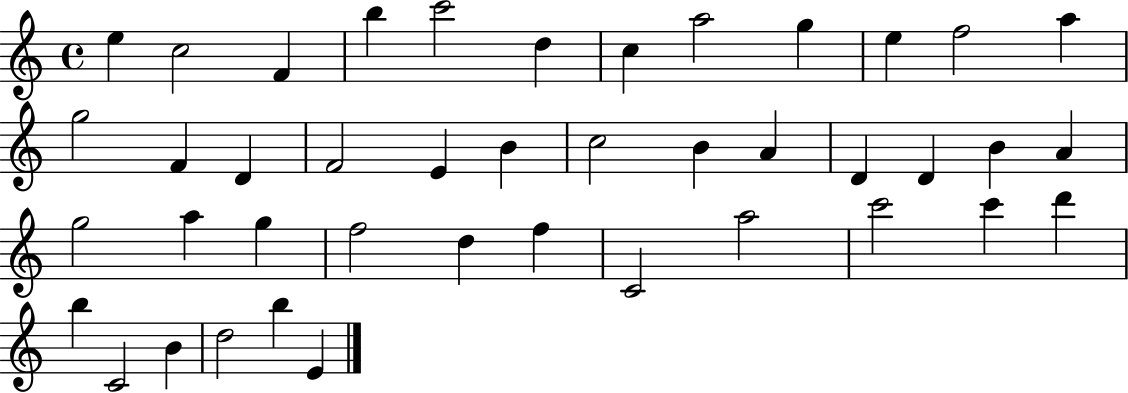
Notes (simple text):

E5/q C5/h F4/q B5/q C6/h D5/q C5/q A5/h G5/q E5/q F5/h A5/q G5/h F4/q D4/q F4/h E4/q B4/q C5/h B4/q A4/q D4/q D4/q B4/q A4/q G5/h A5/q G5/q F5/h D5/q F5/q C4/h A5/h C6/h C6/q D6/q B5/q C4/h B4/q D5/h B5/q E4/q